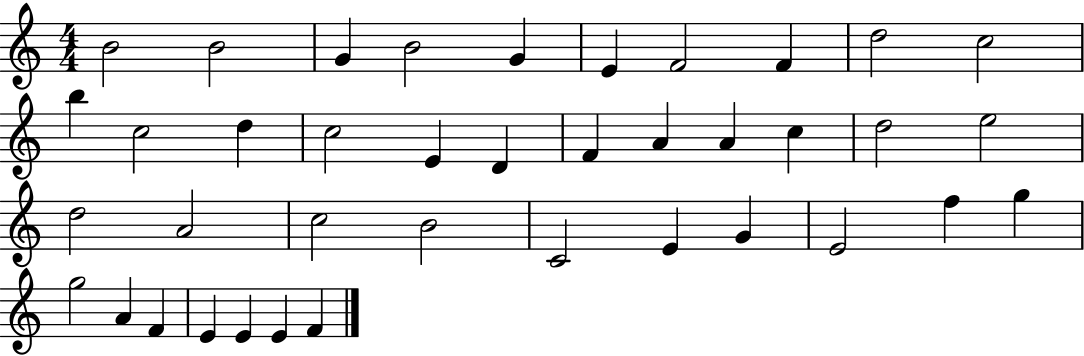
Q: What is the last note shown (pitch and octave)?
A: F4